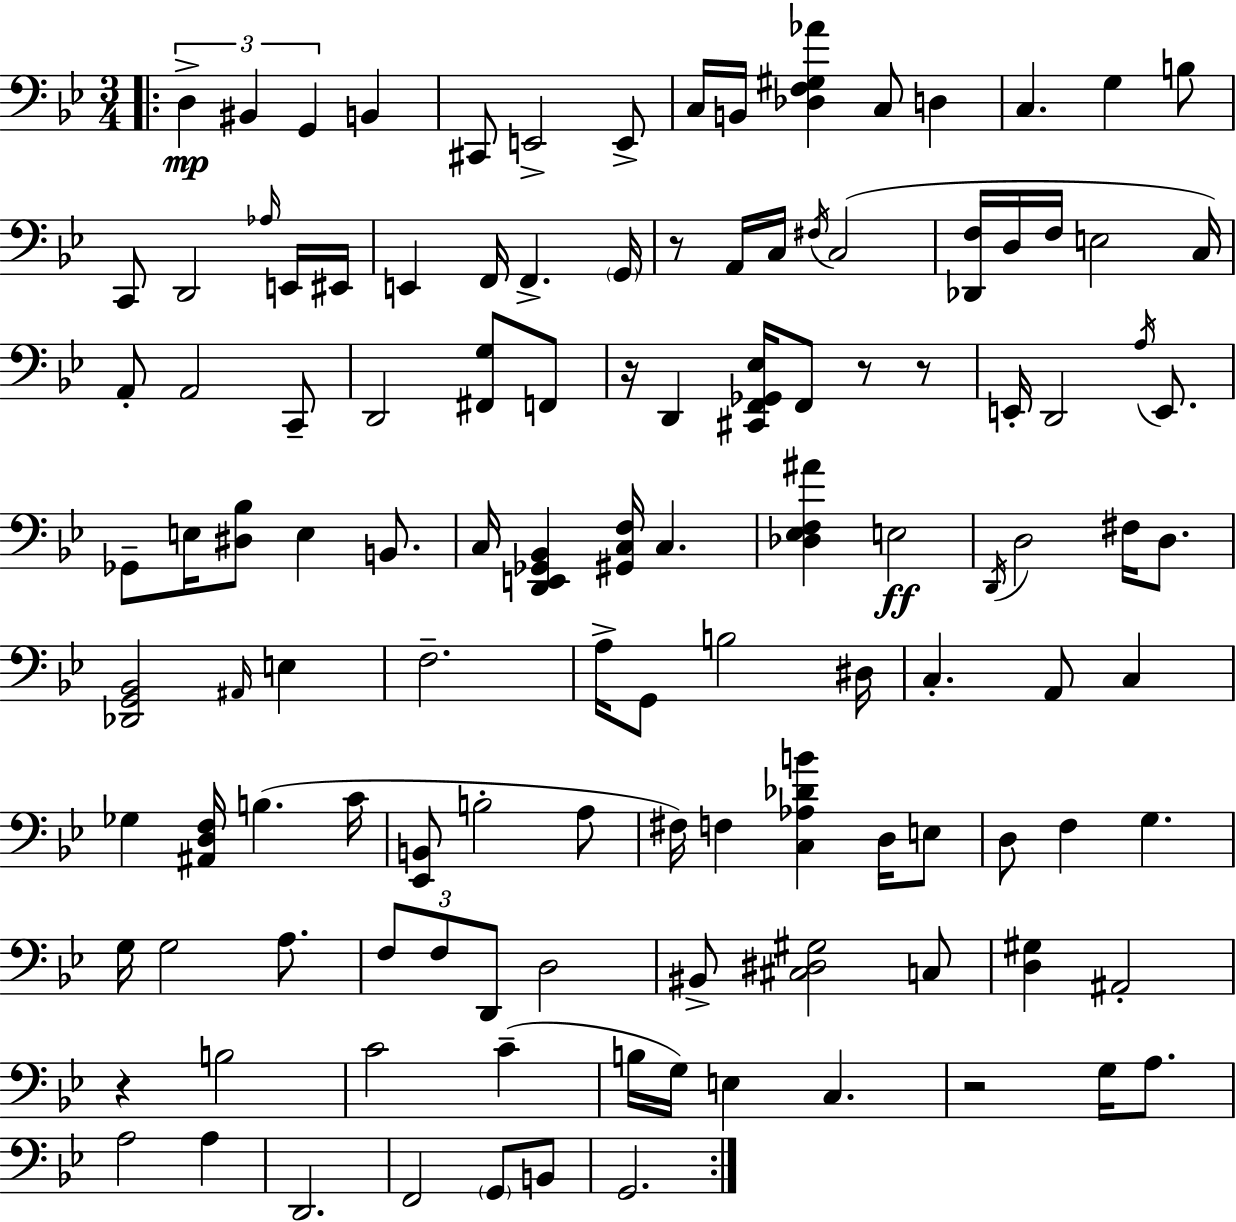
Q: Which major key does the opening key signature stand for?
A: Bb major